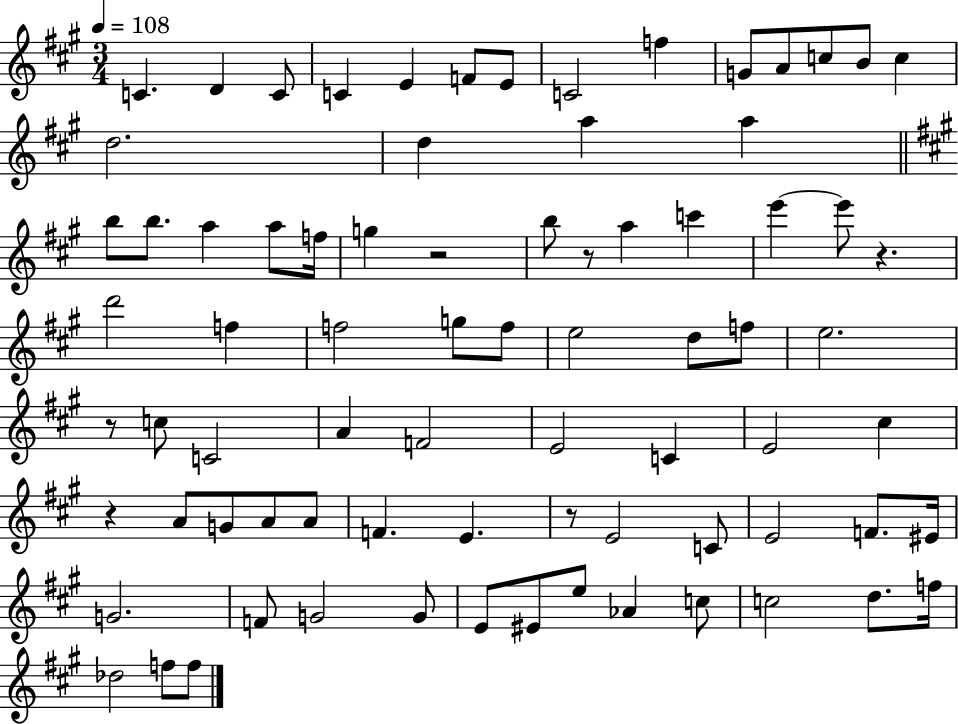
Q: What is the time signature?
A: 3/4